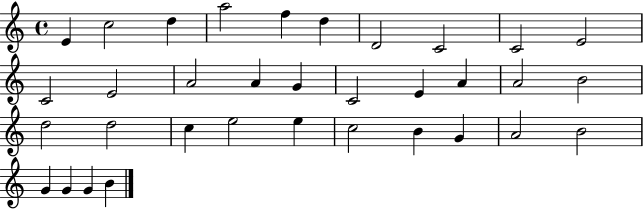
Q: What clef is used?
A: treble